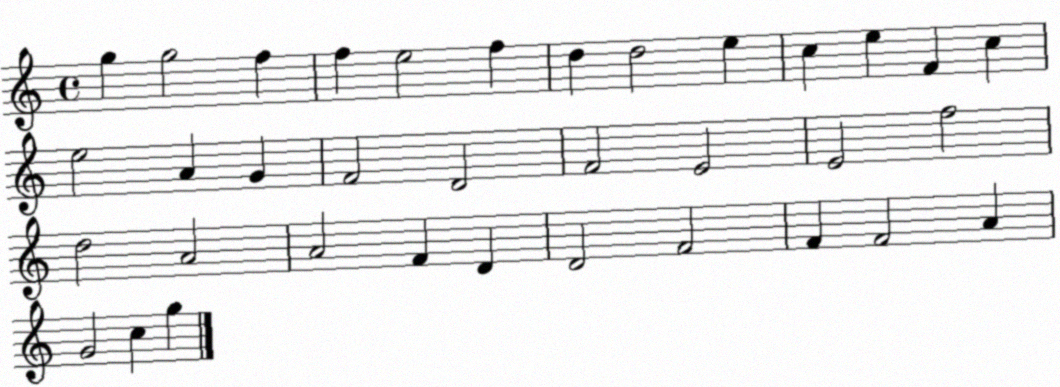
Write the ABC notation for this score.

X:1
T:
M:C
L:1/8
K:C
g2 g4 f2 | f2 e4 f2 | d2 d4 e2 | c2 e2 F2 c2 |
e4 A2 G2 | F4 D4 | F4 E4 | E4 f4 |
d4 A4 | A4 F2 D2 | D4 F4 | F2 F4 A2 |
G4 c2 g2 |]